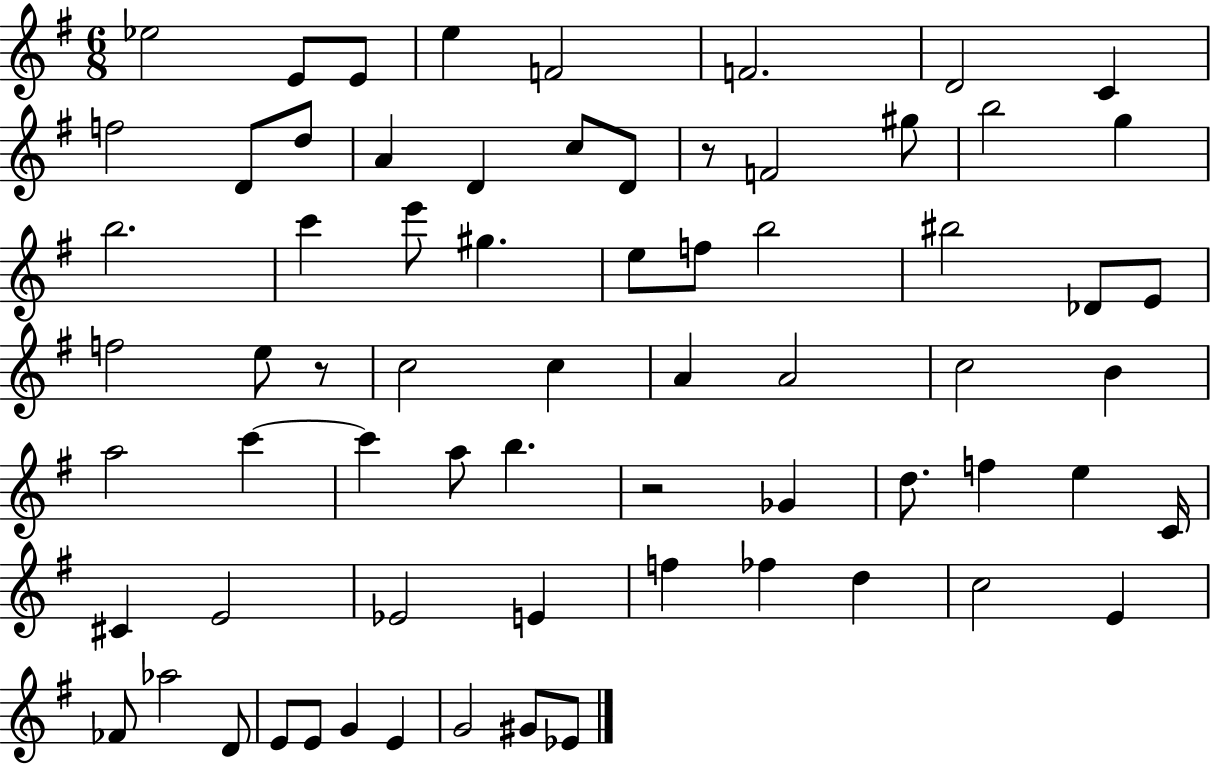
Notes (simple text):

Eb5/h E4/e E4/e E5/q F4/h F4/h. D4/h C4/q F5/h D4/e D5/e A4/q D4/q C5/e D4/e R/e F4/h G#5/e B5/h G5/q B5/h. C6/q E6/e G#5/q. E5/e F5/e B5/h B#5/h Db4/e E4/e F5/h E5/e R/e C5/h C5/q A4/q A4/h C5/h B4/q A5/h C6/q C6/q A5/e B5/q. R/h Gb4/q D5/e. F5/q E5/q C4/s C#4/q E4/h Eb4/h E4/q F5/q Fb5/q D5/q C5/h E4/q Fb4/e Ab5/h D4/e E4/e E4/e G4/q E4/q G4/h G#4/e Eb4/e